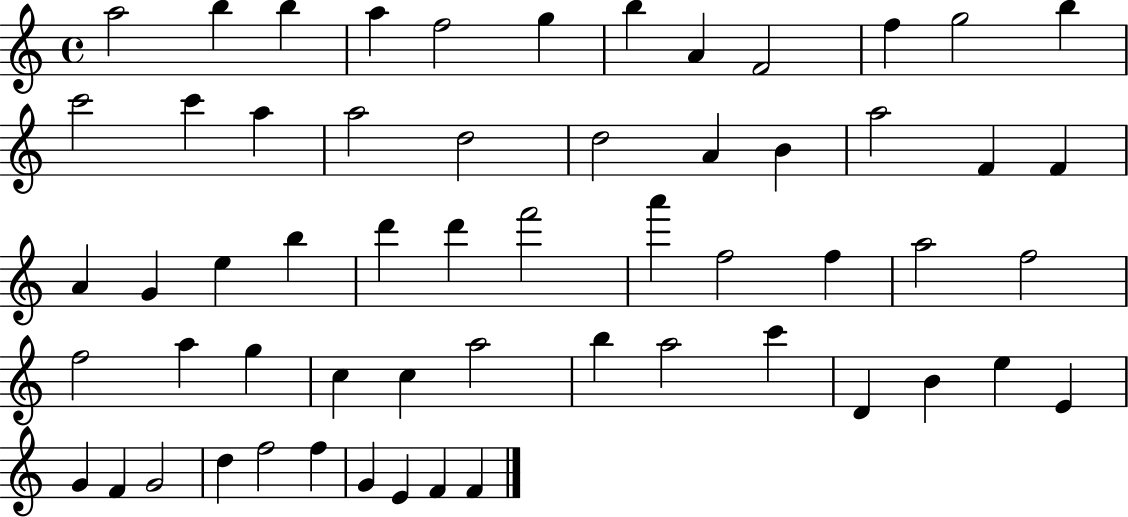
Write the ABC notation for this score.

X:1
T:
M:C
L:1/8
K:C
a4 b2 b2 | a2 f4 g2 | b2 A2 F4 | f2 g4 b2 |
c'4 c'2 a2 | a4 d4 | d4 A2 B2 | a4 F2 F2 |
A2 G2 e2 b2 | d'2 d'2 f'4 | a'2 f4 f2 | a4 f4 |
f4 a2 g2 | c2 c2 a4 | b2 a4 c'2 | D2 B2 e2 E2 |
G2 F2 G4 | d2 f4 f2 | G2 E2 F2 F2 |]